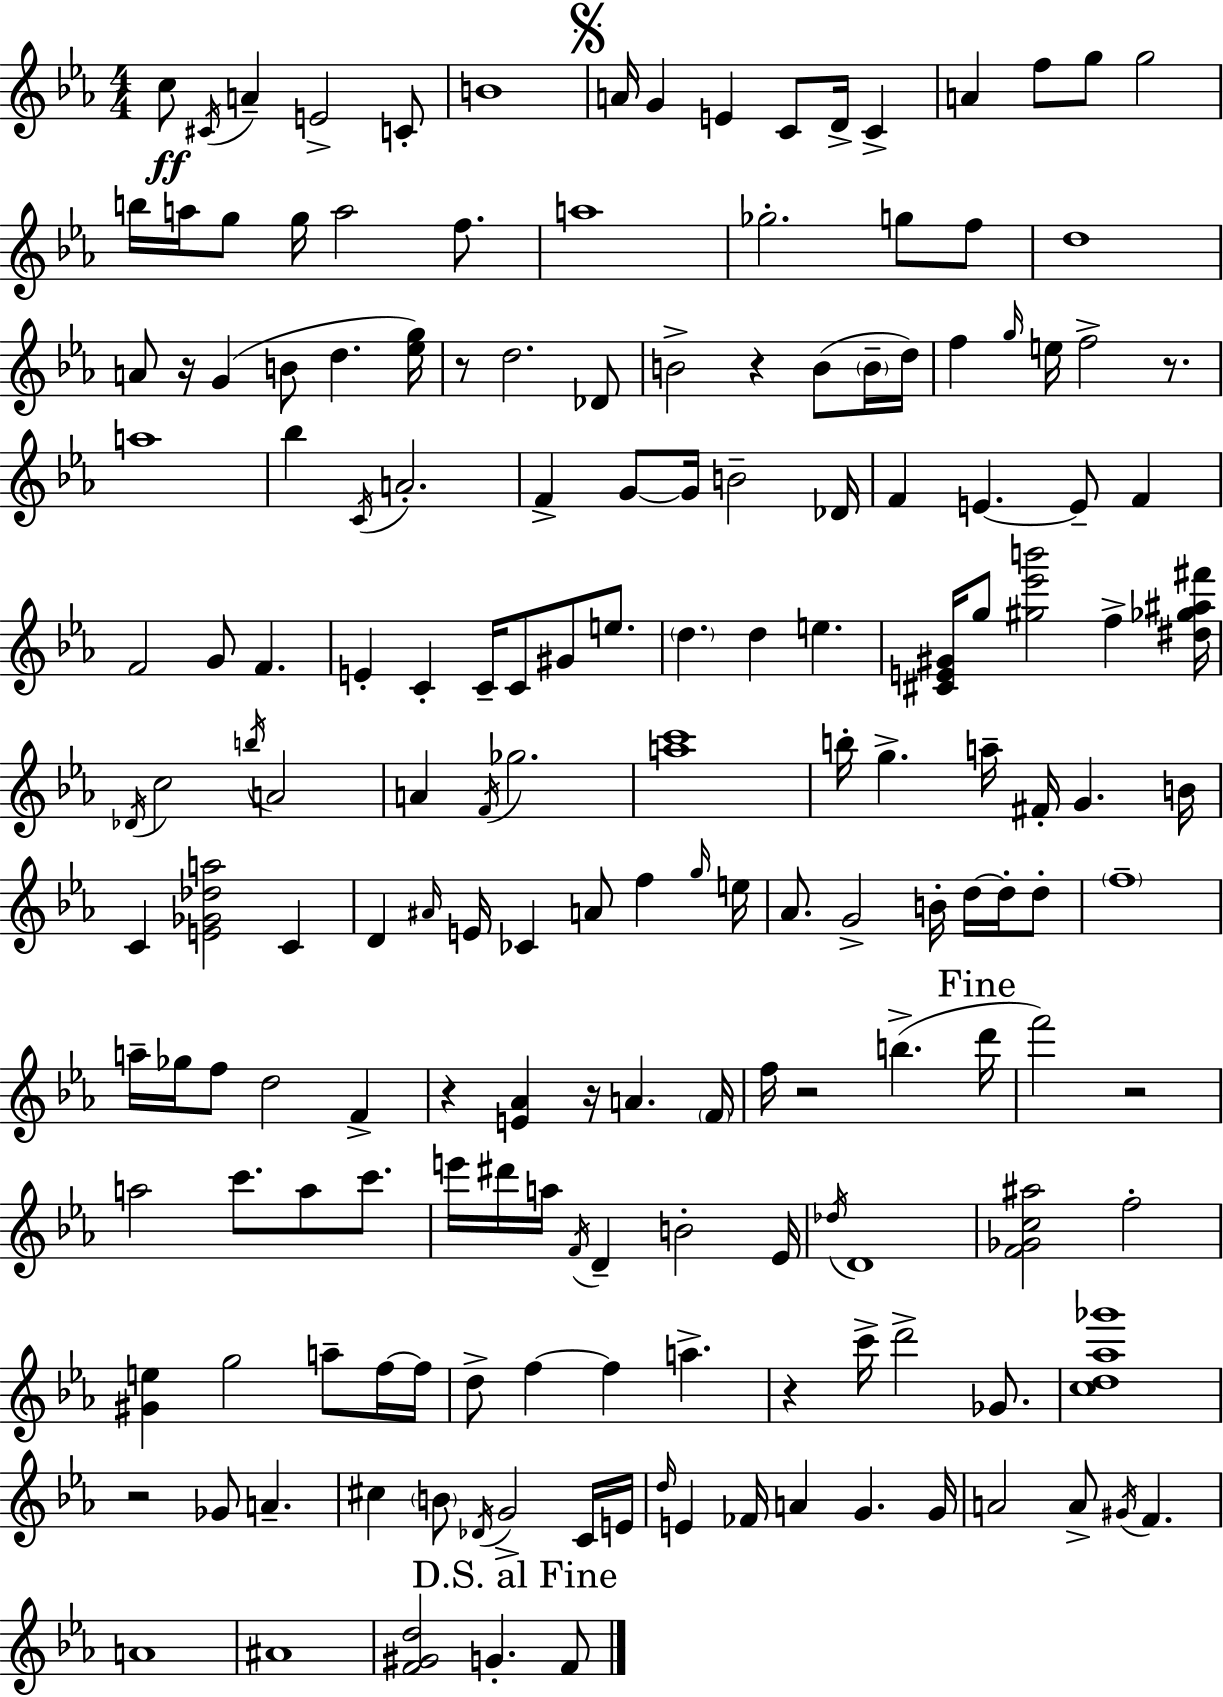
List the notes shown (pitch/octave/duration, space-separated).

C5/e {C#4/s} A4/q E4/h C4/e B4/w A4/s G4/q E4/q C4/e D4/s C4/q A4/q F5/e G5/e G5/h B5/s A5/s G5/e G5/s A5/h F5/e. A5/w Gb5/h. G5/e F5/e D5/w A4/e R/s G4/q B4/e D5/q. [Eb5,G5]/s R/e D5/h. Db4/e B4/h R/q B4/e B4/s D5/s F5/q {G5/s} E5/s F5/h R/e. A5/w Bb5/q {C4/s} A4/h. F4/q G4/e G4/s B4/h Db4/s F4/q E4/q. E4/e F4/q F4/h G4/e F4/q. E4/q C4/q C4/s C4/e G#4/e E5/e. D5/q. D5/q E5/q. [C#4,E4,G#4]/s G5/e [G#5,Eb6,B6]/h F5/q [D#5,Gb5,A#5,F#6]/s {Db4/s} C5/h {B5/s} A4/h A4/q {F4/s} Gb5/h. [A5,C6]/w B5/s G5/q. A5/s F#4/s G4/q. B4/s C4/q [E4,Gb4,Db5,A5]/h C4/q D4/q {A#4/s} E4/s Cb4/q A4/e F5/q {G5/s} E5/s Ab4/e. G4/h B4/s D5/s D5/s D5/e F5/w A5/s Gb5/s F5/e D5/h F4/q R/q [E4,Ab4]/q R/s A4/q. F4/s F5/s R/h B5/q. D6/s F6/h R/h A5/h C6/e. A5/e C6/e. E6/s D#6/s A5/s {F4/s} D4/q B4/h Eb4/s {Db5/s} D4/w [F4,Gb4,C5,A#5]/h F5/h [G#4,E5]/q G5/h A5/e F5/s F5/s D5/e F5/q F5/q A5/q. R/q C6/s D6/h Gb4/e. [C5,D5,Ab5,Gb6]/w R/h Gb4/e A4/q. C#5/q B4/e {Db4/s} G4/h C4/s E4/s {D5/s} E4/q Fb4/s A4/q G4/q. G4/s A4/h A4/e {G#4/s} F4/q. A4/w A#4/w [F4,G#4,D5]/h G4/q. F4/e